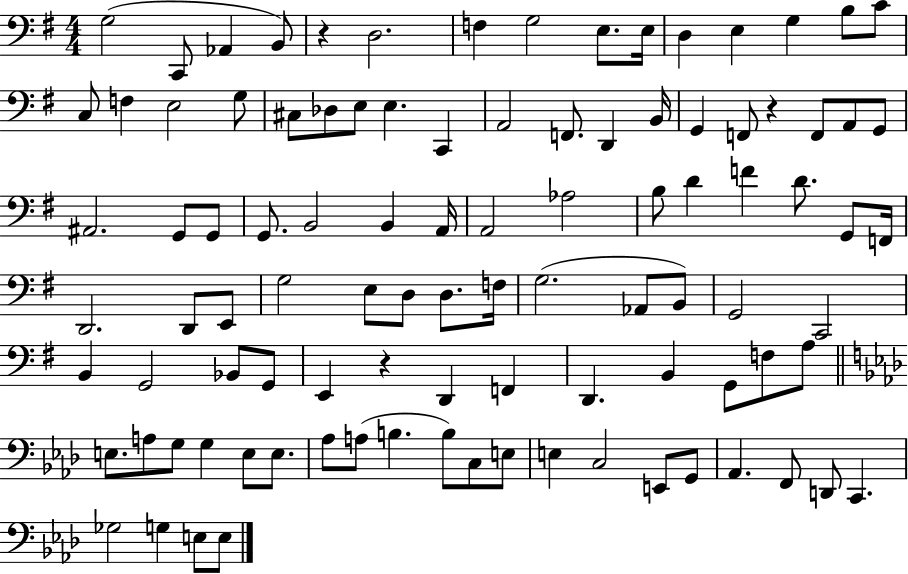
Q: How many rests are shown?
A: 3